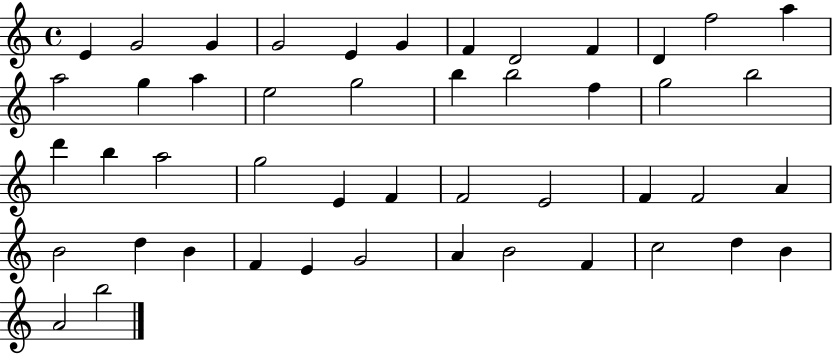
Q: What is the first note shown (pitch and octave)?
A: E4